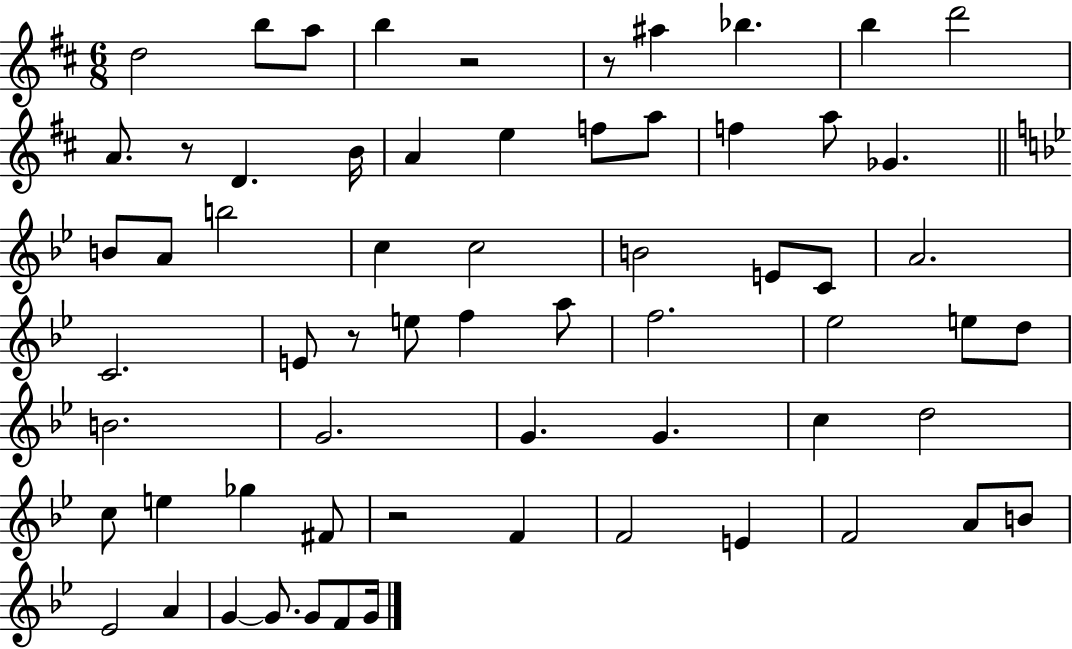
X:1
T:
M:6/8
L:1/8
K:D
d4 b a | b2 z4 | z ^a2 _b3 | b2 d'4 |
A3/2 z D3 B/2 | A2 e2 =f a | =f2 a _G3 ||
K:Bb
=B A =b4 | c2 c4 | =B4 =E C | A6 |
C6 | =E z =e f2 a | f6 | e4 =e d |
=B6 | G6 | G3 G3 | c2 d4 |
c =e2 _g2 ^F | z4 F2 | F4 =E2 | F4 A =B |
E4 A2 | G2- G3/2 G F G/2 |]